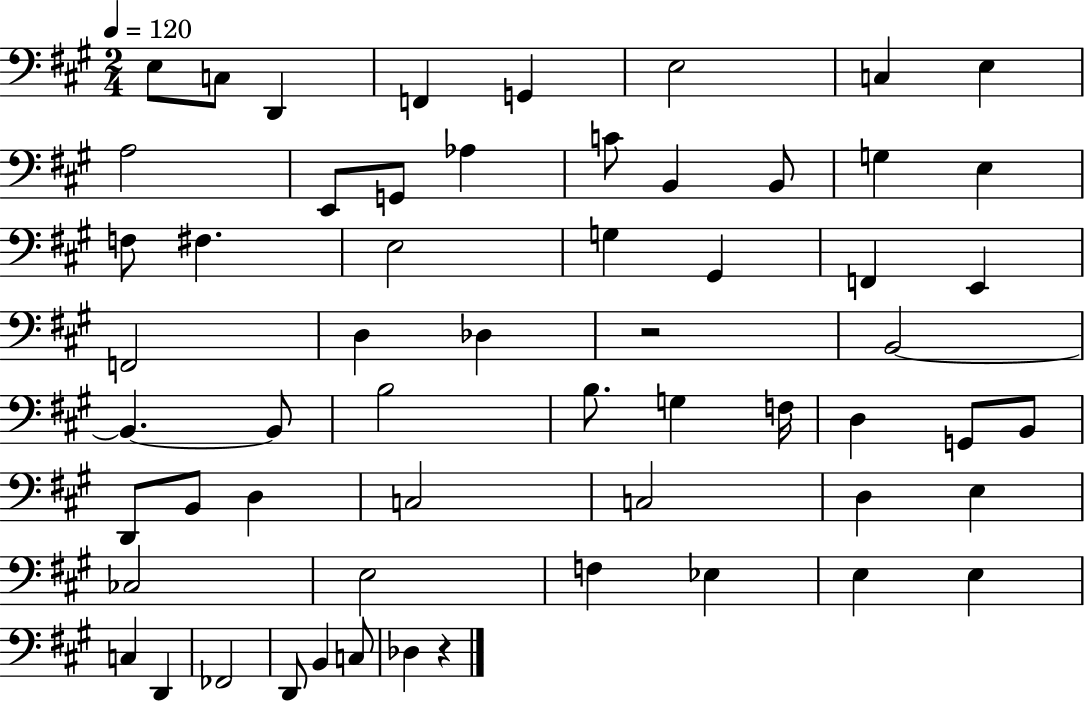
{
  \clef bass
  \numericTimeSignature
  \time 2/4
  \key a \major
  \tempo 4 = 120
  e8 c8 d,4 | f,4 g,4 | e2 | c4 e4 | \break a2 | e,8 g,8 aes4 | c'8 b,4 b,8 | g4 e4 | \break f8 fis4. | e2 | g4 gis,4 | f,4 e,4 | \break f,2 | d4 des4 | r2 | b,2~ | \break b,4.~ b,8 | b2 | b8. g4 f16 | d4 g,8 b,8 | \break d,8 b,8 d4 | c2 | c2 | d4 e4 | \break ces2 | e2 | f4 ees4 | e4 e4 | \break c4 d,4 | fes,2 | d,8 b,4 c8 | des4 r4 | \break \bar "|."
}